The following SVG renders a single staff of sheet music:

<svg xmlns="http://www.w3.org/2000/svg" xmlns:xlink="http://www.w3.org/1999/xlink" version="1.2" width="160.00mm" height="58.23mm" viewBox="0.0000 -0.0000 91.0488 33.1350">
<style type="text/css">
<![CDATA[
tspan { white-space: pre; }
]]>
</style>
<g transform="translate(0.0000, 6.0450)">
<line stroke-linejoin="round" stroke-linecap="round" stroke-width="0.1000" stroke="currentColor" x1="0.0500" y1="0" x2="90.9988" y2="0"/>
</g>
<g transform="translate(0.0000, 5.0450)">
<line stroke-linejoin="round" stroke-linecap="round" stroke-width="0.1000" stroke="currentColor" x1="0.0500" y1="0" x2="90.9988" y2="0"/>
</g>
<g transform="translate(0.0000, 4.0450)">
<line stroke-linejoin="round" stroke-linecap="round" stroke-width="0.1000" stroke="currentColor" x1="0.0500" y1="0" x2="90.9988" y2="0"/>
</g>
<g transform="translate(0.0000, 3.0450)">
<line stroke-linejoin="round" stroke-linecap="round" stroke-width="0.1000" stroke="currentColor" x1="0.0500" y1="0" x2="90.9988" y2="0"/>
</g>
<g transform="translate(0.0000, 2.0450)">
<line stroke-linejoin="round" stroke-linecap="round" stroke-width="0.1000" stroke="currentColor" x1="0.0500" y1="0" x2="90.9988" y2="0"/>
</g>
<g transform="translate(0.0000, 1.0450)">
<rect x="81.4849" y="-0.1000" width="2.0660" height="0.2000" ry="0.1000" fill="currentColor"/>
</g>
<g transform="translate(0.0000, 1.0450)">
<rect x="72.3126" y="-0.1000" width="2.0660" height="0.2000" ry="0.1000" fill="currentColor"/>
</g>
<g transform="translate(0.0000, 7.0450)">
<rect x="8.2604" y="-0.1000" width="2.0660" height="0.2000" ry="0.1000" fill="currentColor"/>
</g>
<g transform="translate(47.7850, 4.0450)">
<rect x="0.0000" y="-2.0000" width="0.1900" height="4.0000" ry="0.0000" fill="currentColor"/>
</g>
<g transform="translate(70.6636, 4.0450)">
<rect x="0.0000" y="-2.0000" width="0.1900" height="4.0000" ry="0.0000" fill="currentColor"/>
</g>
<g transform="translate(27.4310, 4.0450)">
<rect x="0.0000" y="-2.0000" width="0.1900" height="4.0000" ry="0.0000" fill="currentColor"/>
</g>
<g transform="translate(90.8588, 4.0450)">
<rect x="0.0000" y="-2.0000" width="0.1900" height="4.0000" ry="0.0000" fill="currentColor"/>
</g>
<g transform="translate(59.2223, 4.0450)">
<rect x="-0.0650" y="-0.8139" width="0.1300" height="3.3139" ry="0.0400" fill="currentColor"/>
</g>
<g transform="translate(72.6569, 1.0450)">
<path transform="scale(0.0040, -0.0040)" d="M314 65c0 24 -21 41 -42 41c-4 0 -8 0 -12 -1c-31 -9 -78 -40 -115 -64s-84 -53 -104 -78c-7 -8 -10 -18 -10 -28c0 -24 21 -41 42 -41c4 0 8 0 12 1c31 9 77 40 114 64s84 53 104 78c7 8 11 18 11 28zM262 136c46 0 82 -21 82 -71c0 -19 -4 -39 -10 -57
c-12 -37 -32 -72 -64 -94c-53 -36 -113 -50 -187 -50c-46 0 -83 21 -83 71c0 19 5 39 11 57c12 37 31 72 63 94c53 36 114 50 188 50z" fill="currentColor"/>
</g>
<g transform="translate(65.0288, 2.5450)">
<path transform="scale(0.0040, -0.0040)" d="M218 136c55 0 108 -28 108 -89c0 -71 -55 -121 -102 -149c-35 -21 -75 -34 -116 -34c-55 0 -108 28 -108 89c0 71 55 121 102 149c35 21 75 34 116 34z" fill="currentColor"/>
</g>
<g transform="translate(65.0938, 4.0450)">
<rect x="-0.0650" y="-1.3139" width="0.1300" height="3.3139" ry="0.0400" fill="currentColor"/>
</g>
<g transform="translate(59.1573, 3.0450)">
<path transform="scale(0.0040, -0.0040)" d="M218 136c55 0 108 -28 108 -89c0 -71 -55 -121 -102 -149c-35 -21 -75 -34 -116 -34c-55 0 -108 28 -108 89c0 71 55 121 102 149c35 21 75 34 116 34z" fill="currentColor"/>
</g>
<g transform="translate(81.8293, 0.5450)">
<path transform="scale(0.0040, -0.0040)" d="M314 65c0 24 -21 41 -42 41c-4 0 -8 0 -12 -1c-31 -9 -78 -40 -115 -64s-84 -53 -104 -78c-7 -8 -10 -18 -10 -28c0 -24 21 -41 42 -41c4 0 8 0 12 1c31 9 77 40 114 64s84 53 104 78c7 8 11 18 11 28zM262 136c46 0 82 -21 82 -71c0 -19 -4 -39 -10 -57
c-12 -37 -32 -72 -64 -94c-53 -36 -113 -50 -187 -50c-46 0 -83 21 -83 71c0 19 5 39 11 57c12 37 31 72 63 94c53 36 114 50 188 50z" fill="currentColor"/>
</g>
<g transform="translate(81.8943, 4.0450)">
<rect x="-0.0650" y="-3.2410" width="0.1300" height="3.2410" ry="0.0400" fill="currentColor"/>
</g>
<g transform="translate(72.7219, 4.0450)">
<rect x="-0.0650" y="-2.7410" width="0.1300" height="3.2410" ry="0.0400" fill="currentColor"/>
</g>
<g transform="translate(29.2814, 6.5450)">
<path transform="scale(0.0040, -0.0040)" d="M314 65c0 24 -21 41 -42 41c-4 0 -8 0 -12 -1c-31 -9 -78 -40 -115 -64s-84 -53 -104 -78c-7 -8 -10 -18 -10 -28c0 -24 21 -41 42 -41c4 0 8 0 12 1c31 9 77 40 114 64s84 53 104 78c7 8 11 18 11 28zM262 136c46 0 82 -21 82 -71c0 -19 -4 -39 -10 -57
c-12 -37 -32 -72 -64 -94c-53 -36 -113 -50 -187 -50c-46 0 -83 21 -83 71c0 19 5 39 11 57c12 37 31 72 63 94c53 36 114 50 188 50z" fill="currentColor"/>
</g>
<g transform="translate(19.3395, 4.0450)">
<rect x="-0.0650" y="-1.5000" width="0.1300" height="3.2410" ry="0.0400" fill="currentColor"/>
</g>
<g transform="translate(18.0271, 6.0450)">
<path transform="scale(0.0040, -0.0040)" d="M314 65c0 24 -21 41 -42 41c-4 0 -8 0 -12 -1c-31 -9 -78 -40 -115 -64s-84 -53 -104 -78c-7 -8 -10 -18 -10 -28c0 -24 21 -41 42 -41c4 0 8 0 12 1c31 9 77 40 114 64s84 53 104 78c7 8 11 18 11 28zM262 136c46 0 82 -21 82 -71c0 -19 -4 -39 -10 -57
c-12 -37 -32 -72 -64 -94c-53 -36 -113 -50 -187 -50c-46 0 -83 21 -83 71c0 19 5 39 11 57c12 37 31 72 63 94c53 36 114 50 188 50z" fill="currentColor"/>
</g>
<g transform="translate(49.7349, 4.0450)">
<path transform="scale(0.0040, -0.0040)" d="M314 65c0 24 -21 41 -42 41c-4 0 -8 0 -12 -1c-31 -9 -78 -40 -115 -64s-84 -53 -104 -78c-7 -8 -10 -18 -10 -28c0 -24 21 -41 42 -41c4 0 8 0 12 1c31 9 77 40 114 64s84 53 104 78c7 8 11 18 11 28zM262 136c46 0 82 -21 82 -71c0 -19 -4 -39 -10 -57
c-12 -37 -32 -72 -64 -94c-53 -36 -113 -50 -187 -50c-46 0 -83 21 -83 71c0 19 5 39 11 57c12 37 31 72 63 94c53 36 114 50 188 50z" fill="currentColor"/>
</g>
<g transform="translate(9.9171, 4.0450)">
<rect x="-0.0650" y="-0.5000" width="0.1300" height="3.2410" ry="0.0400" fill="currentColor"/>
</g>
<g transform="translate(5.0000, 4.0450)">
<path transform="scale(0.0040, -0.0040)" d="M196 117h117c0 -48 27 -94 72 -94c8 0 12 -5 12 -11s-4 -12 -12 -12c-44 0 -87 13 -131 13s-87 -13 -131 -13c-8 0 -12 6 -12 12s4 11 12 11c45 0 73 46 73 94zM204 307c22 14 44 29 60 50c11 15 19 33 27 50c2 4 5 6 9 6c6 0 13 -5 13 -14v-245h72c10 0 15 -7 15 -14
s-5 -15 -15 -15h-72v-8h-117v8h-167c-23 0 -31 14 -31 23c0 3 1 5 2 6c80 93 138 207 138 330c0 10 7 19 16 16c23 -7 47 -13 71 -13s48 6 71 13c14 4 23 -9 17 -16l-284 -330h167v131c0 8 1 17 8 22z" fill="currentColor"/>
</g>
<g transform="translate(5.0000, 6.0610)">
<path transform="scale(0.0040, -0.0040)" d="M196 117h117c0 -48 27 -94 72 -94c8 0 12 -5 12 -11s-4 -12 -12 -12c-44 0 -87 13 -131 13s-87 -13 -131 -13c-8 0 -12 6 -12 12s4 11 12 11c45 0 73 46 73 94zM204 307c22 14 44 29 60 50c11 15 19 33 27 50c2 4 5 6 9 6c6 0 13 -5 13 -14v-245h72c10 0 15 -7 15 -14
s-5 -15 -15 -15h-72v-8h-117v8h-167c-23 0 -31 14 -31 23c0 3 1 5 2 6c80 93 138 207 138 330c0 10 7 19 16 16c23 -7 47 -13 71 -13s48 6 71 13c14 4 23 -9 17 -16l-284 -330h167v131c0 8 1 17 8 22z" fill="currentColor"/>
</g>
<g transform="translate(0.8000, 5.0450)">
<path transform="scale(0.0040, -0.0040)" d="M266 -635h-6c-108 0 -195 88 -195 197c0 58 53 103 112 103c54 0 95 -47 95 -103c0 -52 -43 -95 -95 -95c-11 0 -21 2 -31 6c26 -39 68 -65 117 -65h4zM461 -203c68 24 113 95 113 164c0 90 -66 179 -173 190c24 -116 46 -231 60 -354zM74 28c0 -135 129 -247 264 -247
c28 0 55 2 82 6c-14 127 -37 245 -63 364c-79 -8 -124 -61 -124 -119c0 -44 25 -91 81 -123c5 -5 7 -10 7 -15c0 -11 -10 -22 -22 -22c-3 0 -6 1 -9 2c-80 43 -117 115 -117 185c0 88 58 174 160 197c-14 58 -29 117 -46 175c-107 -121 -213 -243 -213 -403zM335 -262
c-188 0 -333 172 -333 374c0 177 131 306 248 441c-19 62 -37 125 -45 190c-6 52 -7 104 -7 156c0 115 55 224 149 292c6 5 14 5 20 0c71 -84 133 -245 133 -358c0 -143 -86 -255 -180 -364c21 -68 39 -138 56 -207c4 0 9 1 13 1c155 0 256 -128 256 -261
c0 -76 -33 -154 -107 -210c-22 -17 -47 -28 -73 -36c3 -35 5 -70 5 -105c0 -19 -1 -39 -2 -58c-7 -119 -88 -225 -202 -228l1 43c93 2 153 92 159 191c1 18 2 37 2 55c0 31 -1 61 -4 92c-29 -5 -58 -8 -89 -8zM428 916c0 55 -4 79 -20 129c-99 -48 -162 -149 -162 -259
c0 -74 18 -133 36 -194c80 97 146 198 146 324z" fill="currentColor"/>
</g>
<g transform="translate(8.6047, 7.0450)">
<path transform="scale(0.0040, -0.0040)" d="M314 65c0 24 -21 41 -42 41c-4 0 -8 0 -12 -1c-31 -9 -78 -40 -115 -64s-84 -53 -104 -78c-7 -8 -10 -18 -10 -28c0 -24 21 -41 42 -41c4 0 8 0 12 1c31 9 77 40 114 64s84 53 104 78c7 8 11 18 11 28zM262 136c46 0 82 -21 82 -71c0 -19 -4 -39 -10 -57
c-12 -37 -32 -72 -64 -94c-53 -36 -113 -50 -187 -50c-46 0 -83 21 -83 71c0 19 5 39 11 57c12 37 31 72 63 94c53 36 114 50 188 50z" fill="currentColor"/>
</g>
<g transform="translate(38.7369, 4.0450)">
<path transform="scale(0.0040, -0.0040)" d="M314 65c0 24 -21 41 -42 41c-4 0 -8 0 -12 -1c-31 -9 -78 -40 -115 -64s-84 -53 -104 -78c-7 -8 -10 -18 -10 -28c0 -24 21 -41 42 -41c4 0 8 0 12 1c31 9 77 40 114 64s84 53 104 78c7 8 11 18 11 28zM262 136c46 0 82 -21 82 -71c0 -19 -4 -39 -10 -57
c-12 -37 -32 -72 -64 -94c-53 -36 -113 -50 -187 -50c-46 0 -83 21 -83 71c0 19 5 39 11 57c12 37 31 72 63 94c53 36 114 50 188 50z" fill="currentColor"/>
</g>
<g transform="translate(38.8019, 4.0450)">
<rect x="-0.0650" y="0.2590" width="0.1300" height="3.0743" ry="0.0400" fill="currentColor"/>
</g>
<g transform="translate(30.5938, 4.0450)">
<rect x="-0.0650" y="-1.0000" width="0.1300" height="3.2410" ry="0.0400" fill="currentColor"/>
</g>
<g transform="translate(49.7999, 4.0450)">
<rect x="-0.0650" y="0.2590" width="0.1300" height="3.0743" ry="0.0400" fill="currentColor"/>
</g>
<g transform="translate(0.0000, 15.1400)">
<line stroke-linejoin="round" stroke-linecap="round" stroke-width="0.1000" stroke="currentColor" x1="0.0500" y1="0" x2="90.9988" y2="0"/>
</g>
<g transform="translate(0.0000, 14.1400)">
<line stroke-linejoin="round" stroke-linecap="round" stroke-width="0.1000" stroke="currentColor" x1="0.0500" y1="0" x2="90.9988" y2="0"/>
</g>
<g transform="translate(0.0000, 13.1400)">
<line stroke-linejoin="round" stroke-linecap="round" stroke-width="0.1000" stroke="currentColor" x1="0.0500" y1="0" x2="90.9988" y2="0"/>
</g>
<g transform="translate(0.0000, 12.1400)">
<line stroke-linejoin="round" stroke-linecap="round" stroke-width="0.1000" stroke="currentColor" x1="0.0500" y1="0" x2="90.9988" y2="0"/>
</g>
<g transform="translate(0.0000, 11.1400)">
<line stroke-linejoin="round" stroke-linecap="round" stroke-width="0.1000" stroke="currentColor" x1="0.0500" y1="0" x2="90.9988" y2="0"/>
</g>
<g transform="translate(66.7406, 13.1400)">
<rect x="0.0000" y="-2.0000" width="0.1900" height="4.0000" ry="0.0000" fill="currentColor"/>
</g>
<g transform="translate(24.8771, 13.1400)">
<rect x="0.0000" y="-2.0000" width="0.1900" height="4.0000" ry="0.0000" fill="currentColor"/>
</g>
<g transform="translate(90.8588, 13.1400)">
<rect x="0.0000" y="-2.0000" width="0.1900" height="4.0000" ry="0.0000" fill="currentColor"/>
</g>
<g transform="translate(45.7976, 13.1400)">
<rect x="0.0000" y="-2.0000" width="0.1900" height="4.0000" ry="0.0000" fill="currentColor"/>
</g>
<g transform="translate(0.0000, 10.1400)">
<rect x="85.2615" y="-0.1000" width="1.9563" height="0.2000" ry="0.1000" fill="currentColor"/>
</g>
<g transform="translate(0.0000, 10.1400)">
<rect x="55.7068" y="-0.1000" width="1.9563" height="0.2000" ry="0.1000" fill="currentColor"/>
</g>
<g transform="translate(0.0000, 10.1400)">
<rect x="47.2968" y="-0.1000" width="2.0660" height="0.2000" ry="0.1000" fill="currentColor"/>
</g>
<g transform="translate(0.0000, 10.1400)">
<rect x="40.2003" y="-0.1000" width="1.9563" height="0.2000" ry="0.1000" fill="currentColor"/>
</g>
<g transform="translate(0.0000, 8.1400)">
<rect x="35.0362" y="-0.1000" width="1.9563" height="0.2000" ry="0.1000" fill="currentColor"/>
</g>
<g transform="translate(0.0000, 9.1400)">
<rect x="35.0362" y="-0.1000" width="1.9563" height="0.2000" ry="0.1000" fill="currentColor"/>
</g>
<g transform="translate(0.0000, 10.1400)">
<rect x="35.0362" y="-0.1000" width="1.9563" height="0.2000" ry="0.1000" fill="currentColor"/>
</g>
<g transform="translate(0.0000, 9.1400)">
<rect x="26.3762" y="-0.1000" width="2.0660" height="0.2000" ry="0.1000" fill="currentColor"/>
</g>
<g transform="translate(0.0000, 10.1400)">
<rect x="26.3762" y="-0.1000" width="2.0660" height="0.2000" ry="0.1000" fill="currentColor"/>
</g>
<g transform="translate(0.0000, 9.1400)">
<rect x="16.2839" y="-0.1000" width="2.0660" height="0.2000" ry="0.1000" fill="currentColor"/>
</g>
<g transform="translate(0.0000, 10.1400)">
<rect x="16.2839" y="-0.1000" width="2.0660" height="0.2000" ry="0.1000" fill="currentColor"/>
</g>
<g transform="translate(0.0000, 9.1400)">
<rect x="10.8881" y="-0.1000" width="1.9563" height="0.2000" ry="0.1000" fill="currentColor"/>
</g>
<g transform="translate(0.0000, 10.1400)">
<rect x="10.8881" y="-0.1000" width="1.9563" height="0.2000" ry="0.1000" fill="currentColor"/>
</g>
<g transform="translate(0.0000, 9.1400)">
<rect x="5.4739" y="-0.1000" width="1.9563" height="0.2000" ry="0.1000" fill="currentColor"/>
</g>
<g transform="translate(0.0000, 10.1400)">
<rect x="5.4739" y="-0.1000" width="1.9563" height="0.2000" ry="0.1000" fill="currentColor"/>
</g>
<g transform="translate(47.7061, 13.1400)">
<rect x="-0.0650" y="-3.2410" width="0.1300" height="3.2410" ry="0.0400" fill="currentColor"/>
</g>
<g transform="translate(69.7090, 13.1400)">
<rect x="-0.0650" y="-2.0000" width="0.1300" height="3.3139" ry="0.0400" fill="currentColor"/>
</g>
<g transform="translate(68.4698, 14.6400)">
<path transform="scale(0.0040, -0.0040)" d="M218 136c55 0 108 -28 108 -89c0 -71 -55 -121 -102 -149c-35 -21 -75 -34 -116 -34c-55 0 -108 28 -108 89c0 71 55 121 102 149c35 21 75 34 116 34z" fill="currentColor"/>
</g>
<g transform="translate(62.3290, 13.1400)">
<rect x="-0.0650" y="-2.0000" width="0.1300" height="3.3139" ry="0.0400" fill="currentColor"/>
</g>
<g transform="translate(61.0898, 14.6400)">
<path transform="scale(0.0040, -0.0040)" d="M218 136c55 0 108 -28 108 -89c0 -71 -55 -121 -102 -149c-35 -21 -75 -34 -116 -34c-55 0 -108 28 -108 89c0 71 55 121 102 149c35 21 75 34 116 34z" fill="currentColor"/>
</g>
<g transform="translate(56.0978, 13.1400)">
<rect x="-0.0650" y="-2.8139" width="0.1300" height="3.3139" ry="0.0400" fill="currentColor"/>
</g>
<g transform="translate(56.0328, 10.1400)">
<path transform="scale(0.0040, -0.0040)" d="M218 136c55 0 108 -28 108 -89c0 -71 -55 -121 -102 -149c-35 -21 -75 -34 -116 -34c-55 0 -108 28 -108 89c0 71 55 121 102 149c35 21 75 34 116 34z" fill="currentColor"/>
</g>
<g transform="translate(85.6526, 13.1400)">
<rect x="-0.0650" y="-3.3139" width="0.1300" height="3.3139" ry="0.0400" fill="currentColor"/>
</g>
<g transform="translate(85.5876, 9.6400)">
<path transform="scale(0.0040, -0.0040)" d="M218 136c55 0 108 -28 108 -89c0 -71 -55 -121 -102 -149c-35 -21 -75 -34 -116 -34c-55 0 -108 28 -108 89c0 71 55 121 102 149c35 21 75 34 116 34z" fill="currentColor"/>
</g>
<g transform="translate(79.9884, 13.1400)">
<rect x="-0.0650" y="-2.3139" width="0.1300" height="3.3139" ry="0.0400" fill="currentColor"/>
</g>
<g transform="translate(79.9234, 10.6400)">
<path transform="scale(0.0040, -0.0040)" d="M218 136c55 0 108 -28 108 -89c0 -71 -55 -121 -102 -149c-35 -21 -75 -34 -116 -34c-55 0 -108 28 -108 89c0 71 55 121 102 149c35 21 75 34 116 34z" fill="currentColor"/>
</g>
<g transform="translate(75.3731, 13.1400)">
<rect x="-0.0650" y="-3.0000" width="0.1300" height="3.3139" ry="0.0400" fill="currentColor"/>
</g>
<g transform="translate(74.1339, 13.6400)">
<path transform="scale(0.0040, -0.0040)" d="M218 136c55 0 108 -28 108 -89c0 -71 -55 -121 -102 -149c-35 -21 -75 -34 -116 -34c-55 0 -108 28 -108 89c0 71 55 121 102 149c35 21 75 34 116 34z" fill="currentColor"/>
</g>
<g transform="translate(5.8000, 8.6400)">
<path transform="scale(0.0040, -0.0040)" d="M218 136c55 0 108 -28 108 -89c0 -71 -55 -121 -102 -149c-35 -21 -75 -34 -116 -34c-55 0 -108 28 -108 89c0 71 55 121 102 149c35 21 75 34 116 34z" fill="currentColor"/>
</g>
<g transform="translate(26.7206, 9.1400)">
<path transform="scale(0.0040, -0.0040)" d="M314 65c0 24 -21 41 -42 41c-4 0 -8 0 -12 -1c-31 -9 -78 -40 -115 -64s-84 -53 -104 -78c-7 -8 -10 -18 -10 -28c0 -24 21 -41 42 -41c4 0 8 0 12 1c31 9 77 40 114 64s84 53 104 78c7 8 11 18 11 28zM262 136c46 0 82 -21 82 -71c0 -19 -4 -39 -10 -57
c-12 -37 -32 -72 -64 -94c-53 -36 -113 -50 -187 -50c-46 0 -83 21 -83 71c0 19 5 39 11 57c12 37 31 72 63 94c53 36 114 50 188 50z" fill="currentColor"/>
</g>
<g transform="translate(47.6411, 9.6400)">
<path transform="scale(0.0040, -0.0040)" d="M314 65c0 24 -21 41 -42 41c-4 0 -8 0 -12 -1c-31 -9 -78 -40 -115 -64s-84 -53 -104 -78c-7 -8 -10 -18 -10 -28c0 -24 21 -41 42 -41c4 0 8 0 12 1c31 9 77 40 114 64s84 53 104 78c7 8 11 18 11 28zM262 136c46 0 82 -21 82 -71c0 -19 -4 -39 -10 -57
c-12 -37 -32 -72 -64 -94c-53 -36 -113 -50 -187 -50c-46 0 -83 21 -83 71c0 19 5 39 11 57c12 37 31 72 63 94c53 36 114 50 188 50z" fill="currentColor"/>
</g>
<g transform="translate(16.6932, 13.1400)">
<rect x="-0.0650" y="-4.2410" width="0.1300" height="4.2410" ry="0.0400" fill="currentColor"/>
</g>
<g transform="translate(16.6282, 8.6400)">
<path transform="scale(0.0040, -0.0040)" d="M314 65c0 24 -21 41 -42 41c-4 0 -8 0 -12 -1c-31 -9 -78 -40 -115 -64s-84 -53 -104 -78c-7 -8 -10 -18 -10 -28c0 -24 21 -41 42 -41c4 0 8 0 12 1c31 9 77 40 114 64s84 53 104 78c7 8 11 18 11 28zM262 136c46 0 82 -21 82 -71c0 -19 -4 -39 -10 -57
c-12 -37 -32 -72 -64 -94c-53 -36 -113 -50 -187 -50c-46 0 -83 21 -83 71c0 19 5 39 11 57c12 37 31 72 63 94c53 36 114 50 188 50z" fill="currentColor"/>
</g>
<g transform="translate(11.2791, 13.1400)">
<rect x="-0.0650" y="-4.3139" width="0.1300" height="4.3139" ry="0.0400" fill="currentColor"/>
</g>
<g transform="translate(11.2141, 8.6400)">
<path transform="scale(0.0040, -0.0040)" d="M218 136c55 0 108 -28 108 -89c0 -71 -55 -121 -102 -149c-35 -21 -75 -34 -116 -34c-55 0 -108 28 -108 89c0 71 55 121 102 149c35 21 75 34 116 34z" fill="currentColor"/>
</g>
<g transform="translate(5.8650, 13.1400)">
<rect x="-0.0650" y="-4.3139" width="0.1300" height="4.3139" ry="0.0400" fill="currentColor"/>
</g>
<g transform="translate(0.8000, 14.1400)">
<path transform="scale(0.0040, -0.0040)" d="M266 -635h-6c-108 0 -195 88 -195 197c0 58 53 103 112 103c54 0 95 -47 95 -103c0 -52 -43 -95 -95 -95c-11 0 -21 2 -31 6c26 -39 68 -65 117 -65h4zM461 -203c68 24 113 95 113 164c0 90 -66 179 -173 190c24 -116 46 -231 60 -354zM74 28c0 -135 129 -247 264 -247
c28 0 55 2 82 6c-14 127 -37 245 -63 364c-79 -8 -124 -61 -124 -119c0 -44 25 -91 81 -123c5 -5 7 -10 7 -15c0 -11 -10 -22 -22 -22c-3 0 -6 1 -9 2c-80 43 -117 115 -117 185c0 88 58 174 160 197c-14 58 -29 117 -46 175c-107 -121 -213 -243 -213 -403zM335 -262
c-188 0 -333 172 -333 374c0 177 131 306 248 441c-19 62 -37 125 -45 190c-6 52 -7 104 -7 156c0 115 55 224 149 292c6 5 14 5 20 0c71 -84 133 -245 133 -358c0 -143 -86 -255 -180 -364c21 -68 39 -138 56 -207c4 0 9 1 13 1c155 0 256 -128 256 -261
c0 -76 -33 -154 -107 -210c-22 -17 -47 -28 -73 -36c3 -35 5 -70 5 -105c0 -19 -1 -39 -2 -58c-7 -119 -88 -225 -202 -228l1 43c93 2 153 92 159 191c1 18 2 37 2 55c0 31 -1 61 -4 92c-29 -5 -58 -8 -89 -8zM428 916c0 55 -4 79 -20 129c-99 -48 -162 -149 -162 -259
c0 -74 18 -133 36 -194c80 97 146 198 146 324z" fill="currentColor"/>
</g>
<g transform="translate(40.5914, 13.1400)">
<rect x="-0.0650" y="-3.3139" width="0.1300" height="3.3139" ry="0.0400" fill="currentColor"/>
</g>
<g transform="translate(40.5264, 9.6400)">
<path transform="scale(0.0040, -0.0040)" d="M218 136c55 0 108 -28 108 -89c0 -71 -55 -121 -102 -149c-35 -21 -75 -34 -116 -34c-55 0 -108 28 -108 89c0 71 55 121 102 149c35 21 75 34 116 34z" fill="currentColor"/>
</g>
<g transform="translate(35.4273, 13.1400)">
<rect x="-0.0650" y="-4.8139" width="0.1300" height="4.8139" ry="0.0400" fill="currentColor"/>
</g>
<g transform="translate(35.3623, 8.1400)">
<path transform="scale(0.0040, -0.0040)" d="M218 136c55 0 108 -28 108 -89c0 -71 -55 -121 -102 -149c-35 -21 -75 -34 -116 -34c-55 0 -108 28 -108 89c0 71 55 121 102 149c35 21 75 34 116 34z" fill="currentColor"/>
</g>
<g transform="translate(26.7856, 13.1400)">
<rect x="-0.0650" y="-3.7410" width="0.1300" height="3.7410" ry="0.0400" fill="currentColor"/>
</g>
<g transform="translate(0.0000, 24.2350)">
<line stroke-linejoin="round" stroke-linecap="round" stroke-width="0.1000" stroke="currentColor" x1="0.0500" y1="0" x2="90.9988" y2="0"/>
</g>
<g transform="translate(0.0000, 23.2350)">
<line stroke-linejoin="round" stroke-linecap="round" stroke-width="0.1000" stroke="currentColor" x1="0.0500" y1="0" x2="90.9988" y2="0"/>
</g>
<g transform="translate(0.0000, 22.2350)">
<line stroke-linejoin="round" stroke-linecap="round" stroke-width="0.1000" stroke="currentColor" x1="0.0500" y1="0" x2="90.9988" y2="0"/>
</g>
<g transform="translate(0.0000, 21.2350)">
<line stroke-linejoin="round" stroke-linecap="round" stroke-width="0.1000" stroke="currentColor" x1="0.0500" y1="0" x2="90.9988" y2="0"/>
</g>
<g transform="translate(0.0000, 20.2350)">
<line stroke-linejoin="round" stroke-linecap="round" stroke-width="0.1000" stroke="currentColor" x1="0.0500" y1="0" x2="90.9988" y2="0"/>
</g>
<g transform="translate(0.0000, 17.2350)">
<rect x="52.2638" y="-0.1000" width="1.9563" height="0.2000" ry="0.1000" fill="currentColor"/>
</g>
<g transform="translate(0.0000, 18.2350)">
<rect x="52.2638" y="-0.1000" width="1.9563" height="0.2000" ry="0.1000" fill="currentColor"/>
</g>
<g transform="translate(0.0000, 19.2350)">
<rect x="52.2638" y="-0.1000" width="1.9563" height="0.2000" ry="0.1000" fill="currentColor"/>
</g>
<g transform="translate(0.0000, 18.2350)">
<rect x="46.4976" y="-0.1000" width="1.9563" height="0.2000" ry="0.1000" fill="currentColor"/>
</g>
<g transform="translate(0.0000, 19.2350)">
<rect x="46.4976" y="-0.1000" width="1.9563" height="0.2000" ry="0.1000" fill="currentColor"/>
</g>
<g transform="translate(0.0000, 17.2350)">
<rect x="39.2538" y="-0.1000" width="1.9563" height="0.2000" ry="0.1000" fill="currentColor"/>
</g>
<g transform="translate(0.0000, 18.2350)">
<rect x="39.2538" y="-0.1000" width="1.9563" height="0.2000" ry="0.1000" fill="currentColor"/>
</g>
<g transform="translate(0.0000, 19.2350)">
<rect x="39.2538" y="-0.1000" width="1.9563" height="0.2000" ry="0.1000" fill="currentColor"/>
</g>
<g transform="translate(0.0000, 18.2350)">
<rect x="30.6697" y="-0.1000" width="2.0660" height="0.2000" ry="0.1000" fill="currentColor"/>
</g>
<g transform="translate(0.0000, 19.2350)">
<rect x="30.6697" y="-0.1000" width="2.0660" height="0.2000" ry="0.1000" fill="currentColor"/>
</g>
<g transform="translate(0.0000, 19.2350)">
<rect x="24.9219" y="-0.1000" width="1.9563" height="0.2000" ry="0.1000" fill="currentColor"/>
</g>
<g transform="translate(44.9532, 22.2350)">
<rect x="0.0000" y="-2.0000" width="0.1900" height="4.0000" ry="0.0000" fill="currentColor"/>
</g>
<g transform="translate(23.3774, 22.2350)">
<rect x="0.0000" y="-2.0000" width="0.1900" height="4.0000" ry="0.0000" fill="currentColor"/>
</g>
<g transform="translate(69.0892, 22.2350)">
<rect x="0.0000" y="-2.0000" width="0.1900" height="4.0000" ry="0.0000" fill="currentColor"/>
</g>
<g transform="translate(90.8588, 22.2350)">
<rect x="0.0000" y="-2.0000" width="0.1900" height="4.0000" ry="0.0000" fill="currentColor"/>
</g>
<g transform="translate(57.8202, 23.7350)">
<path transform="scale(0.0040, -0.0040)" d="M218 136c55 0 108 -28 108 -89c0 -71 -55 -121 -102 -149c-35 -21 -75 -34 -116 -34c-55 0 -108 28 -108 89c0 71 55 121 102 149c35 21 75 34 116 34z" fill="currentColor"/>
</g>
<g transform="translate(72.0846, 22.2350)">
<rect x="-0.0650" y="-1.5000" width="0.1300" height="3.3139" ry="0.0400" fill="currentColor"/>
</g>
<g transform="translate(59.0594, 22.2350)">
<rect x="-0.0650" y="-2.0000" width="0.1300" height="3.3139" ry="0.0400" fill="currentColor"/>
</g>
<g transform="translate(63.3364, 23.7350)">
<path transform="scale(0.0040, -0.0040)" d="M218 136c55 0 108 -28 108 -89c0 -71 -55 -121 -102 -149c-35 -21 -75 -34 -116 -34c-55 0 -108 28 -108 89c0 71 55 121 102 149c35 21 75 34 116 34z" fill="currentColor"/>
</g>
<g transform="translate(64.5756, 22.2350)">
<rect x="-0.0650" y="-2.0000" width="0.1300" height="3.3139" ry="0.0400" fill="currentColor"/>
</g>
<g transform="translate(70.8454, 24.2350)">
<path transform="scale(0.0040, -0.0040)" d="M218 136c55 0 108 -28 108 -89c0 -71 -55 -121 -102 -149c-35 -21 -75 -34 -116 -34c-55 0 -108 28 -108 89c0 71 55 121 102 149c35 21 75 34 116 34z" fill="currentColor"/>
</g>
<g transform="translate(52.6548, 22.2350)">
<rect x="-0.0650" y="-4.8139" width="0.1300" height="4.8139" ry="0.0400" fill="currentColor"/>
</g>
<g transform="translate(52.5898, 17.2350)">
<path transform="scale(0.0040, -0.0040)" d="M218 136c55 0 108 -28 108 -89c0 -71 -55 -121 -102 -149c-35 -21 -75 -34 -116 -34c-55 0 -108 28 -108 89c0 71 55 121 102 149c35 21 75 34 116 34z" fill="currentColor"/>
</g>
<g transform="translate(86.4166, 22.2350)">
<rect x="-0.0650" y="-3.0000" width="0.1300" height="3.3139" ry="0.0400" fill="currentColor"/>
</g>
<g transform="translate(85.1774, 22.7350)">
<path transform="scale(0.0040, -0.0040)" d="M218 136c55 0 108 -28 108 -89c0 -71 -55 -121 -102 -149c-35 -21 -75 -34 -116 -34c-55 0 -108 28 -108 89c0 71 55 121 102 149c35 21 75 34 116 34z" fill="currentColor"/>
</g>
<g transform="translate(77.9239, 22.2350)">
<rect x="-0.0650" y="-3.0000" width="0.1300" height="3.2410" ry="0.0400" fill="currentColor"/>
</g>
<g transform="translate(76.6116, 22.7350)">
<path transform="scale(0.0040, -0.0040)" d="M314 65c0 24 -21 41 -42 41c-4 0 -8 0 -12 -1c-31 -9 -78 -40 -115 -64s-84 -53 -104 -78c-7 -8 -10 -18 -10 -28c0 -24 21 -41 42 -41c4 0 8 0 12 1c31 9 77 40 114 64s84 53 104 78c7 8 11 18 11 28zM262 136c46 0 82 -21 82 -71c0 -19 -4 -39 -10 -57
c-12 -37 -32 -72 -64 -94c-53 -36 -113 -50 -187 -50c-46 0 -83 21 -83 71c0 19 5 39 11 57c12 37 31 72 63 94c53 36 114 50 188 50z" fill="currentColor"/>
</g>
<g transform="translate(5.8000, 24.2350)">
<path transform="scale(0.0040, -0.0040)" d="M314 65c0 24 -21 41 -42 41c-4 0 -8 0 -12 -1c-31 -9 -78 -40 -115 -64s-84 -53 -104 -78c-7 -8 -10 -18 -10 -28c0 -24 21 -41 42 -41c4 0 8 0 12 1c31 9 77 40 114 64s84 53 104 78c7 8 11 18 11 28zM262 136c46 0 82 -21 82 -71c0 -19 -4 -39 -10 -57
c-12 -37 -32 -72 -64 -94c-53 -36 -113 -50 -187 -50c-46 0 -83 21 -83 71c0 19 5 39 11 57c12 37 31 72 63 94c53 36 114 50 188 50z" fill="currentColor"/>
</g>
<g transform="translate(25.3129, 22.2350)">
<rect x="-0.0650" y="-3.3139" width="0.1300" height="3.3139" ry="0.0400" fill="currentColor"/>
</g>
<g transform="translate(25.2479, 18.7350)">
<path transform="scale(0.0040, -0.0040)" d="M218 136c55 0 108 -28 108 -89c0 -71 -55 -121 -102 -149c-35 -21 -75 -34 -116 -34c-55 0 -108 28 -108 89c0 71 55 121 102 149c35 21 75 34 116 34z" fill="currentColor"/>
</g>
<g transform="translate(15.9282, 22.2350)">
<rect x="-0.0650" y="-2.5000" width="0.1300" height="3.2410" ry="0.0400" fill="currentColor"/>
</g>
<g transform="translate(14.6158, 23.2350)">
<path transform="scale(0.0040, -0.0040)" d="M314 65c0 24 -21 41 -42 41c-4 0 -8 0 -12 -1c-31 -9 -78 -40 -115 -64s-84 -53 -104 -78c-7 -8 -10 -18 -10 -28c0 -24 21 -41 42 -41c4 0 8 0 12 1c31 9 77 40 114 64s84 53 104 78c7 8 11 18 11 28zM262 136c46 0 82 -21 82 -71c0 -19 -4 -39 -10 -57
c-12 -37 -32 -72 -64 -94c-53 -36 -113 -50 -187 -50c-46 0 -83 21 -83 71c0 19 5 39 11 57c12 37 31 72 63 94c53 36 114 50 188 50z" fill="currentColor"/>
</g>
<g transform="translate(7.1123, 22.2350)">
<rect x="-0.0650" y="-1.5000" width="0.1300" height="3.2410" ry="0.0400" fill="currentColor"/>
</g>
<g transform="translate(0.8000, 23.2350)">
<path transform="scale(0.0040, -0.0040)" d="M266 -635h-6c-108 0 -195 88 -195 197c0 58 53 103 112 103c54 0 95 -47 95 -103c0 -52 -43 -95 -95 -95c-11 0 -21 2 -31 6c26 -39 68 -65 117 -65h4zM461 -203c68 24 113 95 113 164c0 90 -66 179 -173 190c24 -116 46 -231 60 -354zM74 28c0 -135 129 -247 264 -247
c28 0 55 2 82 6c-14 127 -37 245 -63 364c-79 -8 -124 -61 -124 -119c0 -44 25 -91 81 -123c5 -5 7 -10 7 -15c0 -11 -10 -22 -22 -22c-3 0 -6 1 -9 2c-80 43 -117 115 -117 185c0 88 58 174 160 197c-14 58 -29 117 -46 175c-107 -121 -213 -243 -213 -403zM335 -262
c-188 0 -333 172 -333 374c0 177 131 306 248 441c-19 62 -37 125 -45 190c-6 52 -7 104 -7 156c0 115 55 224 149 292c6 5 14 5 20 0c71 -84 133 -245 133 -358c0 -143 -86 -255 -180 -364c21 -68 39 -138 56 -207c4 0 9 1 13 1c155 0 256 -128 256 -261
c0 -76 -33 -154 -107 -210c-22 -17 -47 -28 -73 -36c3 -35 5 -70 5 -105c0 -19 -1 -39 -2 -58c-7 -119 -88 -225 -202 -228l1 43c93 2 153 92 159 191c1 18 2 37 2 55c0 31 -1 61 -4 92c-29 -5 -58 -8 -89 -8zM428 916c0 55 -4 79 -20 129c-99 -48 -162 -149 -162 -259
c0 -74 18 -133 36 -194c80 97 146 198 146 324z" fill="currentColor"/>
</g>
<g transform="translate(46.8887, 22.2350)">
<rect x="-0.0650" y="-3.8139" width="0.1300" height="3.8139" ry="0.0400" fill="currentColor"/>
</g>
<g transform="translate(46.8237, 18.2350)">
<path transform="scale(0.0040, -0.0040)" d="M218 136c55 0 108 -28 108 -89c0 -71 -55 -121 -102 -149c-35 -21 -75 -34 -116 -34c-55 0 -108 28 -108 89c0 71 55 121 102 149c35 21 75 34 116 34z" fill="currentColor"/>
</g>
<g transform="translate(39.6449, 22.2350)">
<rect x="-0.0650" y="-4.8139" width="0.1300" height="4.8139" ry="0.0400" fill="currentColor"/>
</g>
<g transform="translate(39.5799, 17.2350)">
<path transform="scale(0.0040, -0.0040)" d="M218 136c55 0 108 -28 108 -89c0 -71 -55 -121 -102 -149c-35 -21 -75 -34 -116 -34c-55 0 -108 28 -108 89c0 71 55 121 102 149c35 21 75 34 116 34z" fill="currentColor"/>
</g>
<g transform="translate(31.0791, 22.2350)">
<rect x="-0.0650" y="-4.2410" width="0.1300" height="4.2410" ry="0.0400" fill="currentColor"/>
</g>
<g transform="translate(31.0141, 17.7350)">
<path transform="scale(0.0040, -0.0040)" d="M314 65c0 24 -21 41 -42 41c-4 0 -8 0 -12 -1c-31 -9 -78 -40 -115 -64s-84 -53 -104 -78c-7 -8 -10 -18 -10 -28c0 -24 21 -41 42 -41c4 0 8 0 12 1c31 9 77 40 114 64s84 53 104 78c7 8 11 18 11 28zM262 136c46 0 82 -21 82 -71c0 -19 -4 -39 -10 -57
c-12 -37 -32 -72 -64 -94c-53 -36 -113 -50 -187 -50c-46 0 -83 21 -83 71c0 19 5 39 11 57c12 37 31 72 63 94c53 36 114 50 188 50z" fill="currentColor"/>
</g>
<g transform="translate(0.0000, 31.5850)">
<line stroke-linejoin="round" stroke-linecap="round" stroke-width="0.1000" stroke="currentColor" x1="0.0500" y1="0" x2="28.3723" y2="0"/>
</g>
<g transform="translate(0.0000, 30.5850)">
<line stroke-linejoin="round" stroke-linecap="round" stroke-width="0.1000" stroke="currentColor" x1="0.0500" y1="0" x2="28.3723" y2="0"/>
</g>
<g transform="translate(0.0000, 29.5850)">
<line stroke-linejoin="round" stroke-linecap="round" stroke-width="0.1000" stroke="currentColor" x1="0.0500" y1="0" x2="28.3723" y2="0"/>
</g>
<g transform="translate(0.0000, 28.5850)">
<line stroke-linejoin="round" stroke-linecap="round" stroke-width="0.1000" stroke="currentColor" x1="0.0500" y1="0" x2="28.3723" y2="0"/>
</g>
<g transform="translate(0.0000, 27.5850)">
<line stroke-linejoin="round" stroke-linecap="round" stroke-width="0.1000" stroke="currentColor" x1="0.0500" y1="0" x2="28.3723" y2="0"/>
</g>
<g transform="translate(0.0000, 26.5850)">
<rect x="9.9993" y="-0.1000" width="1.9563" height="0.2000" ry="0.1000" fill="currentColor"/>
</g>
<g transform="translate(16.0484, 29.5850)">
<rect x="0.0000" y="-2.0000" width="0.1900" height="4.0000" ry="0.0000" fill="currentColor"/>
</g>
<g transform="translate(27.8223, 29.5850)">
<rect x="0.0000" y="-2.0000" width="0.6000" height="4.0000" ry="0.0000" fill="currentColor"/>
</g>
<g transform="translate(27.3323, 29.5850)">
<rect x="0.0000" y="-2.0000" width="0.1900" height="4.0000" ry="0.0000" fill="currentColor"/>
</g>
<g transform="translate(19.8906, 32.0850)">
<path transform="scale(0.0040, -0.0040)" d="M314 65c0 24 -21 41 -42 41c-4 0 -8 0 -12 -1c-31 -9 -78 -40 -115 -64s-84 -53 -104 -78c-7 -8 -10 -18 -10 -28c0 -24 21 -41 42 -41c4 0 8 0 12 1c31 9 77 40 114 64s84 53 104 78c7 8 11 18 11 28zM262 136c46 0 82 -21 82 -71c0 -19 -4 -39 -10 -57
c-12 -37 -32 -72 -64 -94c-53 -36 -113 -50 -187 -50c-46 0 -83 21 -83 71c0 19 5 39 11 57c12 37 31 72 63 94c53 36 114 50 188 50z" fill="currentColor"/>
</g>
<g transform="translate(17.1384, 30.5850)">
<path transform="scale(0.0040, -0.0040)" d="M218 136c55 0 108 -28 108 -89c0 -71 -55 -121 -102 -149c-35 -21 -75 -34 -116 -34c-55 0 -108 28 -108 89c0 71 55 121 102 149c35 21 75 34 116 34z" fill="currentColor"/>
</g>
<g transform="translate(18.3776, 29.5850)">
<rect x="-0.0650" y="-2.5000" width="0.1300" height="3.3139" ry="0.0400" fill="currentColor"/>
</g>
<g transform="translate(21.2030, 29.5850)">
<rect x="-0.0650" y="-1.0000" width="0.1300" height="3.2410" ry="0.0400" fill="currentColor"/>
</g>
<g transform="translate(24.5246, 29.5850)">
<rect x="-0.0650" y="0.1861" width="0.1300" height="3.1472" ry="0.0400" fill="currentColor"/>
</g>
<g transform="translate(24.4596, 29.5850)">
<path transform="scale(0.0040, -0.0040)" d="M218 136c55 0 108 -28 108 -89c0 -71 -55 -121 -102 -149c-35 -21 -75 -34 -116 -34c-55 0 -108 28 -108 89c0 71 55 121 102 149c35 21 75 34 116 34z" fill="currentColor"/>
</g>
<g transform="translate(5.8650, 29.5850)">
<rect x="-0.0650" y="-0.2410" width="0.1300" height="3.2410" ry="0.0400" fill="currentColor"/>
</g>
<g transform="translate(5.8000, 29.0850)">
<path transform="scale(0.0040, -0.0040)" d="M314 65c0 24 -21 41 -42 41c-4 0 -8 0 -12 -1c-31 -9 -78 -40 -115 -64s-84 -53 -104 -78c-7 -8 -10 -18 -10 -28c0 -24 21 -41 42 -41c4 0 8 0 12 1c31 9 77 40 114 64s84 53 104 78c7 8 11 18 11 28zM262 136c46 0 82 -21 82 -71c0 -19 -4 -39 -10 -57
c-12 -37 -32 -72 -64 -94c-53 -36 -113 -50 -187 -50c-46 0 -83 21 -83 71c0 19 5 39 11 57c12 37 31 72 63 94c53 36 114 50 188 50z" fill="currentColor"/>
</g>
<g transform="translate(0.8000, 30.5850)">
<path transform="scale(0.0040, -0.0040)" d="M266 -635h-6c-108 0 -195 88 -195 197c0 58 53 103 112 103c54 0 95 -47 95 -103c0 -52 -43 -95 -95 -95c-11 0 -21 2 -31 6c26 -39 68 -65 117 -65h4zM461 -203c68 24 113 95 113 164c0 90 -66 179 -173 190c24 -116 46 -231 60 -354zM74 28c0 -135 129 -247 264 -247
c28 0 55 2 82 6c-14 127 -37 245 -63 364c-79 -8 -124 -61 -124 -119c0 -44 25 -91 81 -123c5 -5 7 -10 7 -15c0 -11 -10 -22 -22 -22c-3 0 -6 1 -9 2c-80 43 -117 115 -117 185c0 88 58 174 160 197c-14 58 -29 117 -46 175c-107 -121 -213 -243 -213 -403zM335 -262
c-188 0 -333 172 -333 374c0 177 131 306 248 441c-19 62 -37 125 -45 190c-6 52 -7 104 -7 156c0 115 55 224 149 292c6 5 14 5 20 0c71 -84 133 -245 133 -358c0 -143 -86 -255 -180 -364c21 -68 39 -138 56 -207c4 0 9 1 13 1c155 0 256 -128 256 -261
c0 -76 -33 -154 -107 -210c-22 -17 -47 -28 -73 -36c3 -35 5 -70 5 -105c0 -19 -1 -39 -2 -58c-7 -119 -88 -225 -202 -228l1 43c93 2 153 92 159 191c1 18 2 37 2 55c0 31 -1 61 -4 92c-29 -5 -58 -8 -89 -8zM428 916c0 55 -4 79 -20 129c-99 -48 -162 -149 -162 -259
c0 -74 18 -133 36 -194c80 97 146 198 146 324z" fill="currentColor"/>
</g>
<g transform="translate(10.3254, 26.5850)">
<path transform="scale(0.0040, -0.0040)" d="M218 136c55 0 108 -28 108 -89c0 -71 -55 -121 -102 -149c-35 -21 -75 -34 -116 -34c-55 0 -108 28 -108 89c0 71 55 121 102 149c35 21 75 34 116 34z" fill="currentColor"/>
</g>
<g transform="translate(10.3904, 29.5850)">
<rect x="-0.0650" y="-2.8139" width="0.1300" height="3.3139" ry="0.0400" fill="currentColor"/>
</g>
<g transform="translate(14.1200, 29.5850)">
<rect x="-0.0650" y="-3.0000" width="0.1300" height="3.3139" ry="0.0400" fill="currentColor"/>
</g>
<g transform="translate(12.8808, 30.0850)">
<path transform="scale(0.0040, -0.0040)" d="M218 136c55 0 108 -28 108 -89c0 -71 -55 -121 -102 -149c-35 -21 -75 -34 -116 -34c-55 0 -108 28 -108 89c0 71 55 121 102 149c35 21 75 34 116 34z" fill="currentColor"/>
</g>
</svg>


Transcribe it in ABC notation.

X:1
T:
M:4/4
L:1/8
K:C
C4 E4 | D4 B4 | B4 d2 e2 | a4 b4 |
d'2 d'2 d'4 | c'4 e'2 b2 | b4 a2 F2 | F2 A2 g2 b2 |
E4 G4 | b2 d'4 e'2 | c'2 e'2 F2 F2 | E2 A4 A2 |
c4 a2 A2 | G2 D4 B2 |]